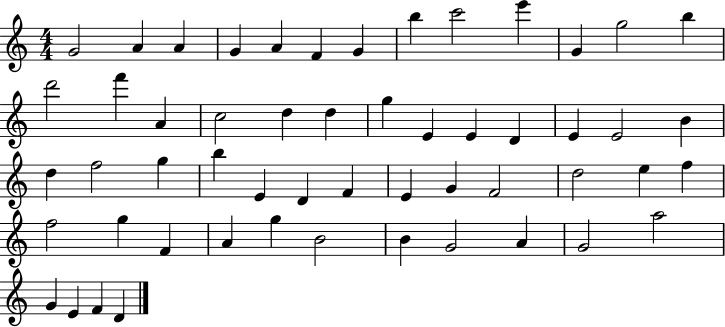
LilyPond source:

{
  \clef treble
  \numericTimeSignature
  \time 4/4
  \key c \major
  g'2 a'4 a'4 | g'4 a'4 f'4 g'4 | b''4 c'''2 e'''4 | g'4 g''2 b''4 | \break d'''2 f'''4 a'4 | c''2 d''4 d''4 | g''4 e'4 e'4 d'4 | e'4 e'2 b'4 | \break d''4 f''2 g''4 | b''4 e'4 d'4 f'4 | e'4 g'4 f'2 | d''2 e''4 f''4 | \break f''2 g''4 f'4 | a'4 g''4 b'2 | b'4 g'2 a'4 | g'2 a''2 | \break g'4 e'4 f'4 d'4 | \bar "|."
}